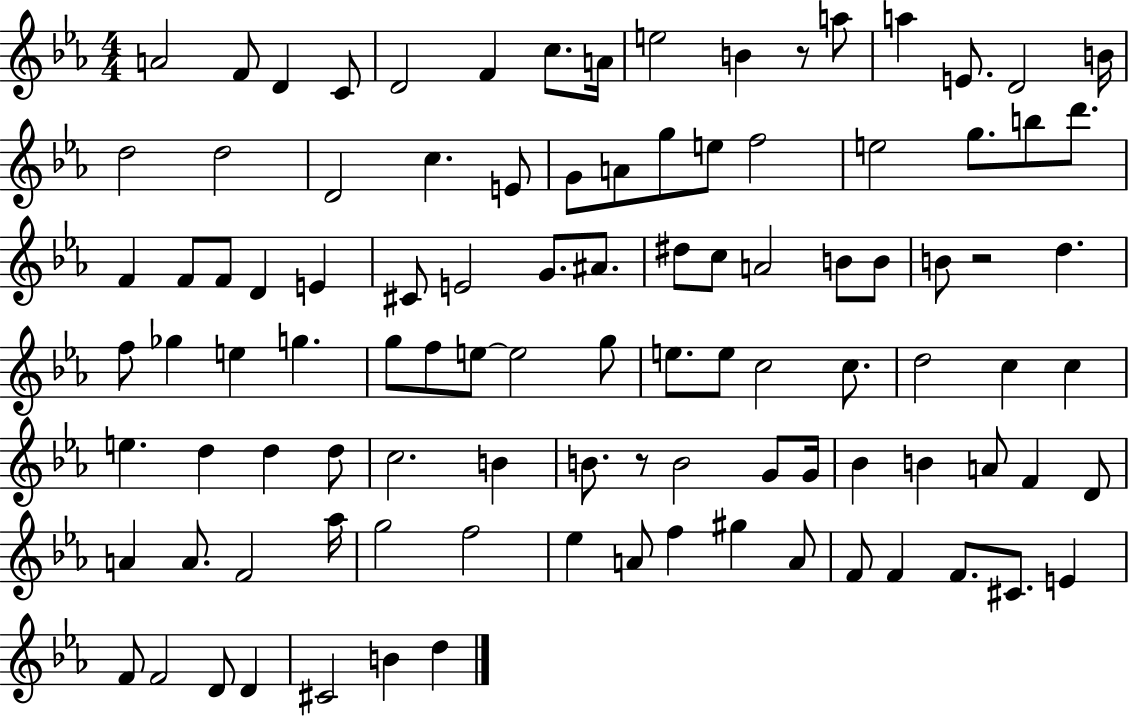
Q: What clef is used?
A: treble